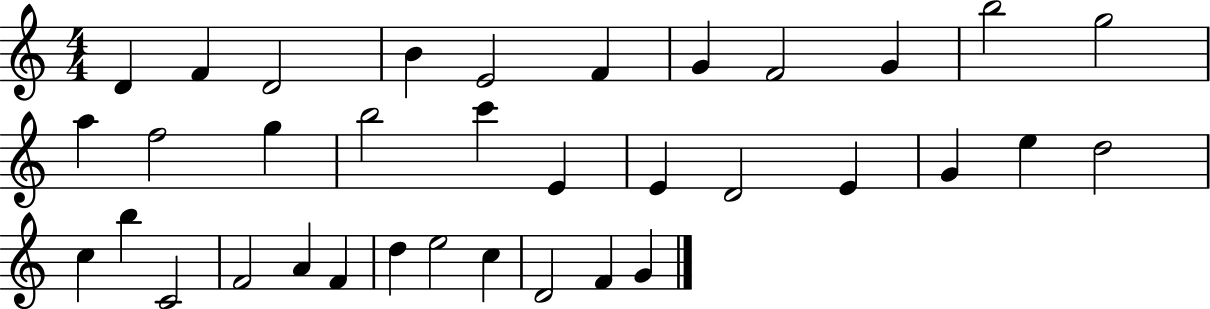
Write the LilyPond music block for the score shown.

{
  \clef treble
  \numericTimeSignature
  \time 4/4
  \key c \major
  d'4 f'4 d'2 | b'4 e'2 f'4 | g'4 f'2 g'4 | b''2 g''2 | \break a''4 f''2 g''4 | b''2 c'''4 e'4 | e'4 d'2 e'4 | g'4 e''4 d''2 | \break c''4 b''4 c'2 | f'2 a'4 f'4 | d''4 e''2 c''4 | d'2 f'4 g'4 | \break \bar "|."
}